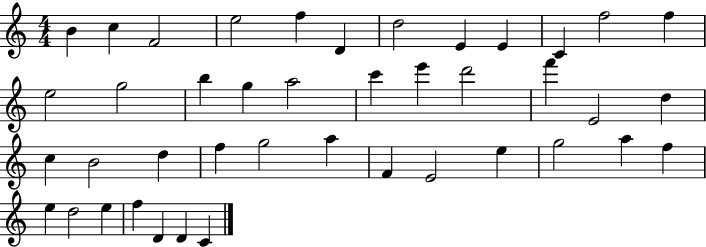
B4/q C5/q F4/h E5/h F5/q D4/q D5/h E4/q E4/q C4/q F5/h F5/q E5/h G5/h B5/q G5/q A5/h C6/q E6/q D6/h F6/q E4/h D5/q C5/q B4/h D5/q F5/q G5/h A5/q F4/q E4/h E5/q G5/h A5/q F5/q E5/q D5/h E5/q F5/q D4/q D4/q C4/q